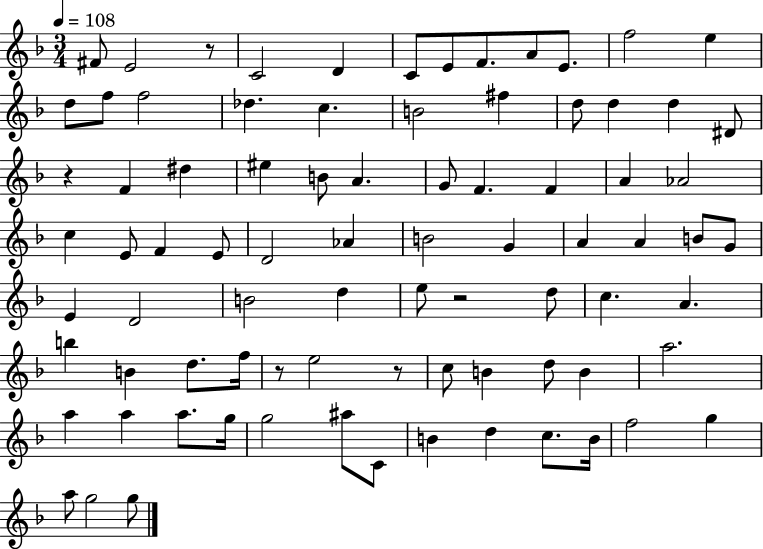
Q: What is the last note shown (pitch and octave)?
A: G5